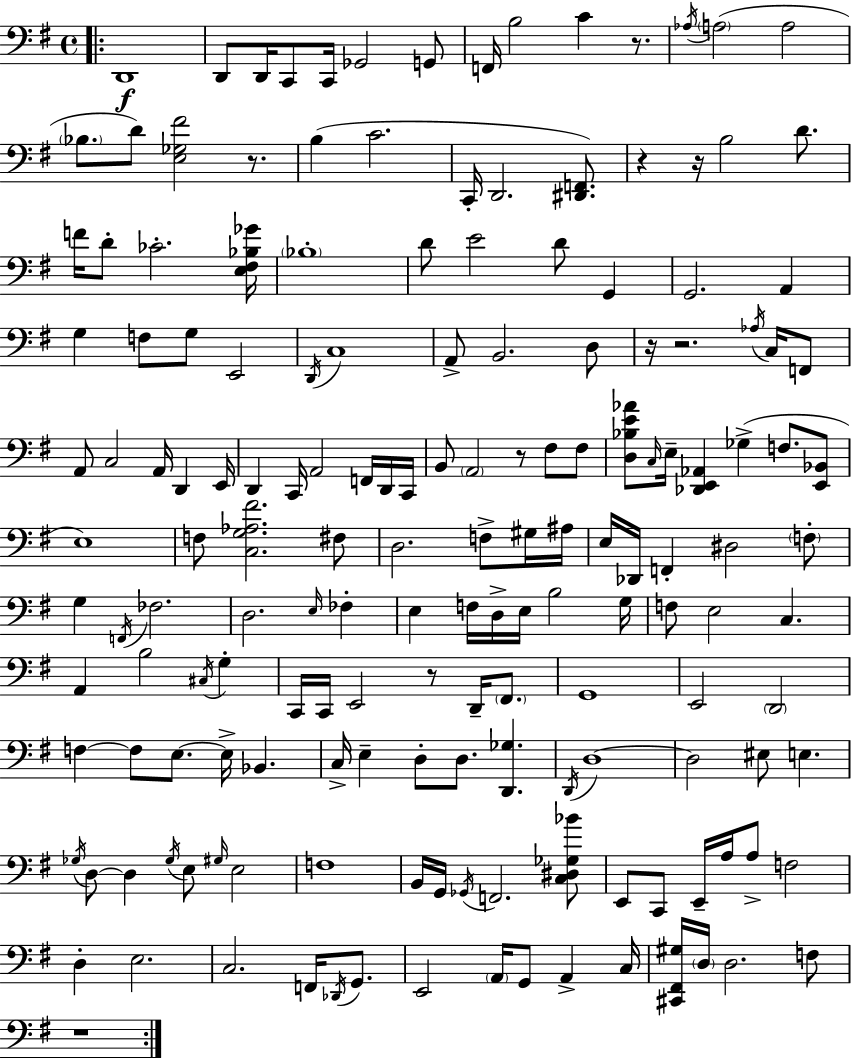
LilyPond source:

{
  \clef bass
  \time 4/4
  \defaultTimeSignature
  \key e \minor
  \repeat volta 2 { \bar ".|:" d,1\f | d,8 d,16 c,8 c,16 ges,2 g,8 | f,16 b2 c'4 r8. | \acciaccatura { aes16 }( \parenthesize a2 a2 | \break \parenthesize bes8. d'8) <e ges fis'>2 r8. | b4( c'2. | c,16-. d,2. <dis, f,>8.) | r4 r16 b2 d'8. | \break f'16 d'8-. ces'2.-. <e fis bes ges'>16 | \parenthesize bes1-. | d'8 e'2 d'8 g,4 | g,2. a,4 | \break g4 f8 g8 e,2 | \acciaccatura { d,16 } c1 | a,8-> b,2. d8 | r16 r2. \acciaccatura { aes16 } c16 f,8 | \break a,8 c2 a,16 d,4 e,16 | d,4 c,16 a,2 f,16 d,16 c,16 | b,8 \parenthesize a,2 r8 fis8 fis8 | <d bes e' aes'>8 \grace { c16 } e16-- <des, e, aes,>4 ges4->( f8. <e, bes,>8 | \break e1) | f8 <c g aes fis'>2. fis8 | d2. f8-> gis16 ais16 | e16 des,16 f,4-. dis2 \parenthesize f8-. | \break g4 \acciaccatura { f,16 } fes2. | d2. \grace { e16 } fes4-. | e4 f16 d16-> e16 b2 g16 | f8 e2 c4. | \break a,4 b2 \acciaccatura { cis16 } g4-. | c,16 c,16 e,2 r8 d,16-- \parenthesize fis,8. | g,1 | e,2 \parenthesize d,2 | \break f4~ f8 e8.~ e16-> bes,4. | c16-> e4-- d8-. d8. <d, ges>4. | \acciaccatura { d,16 } d1~ | d2 eis8 e4. | \break \acciaccatura { ges16 } d8~ d4 \acciaccatura { ges16 } e8 \grace { gis16 } e2 | f1 | b,16 g,16 \acciaccatura { ges,16 } f,2. <c dis ges bes'>8 | e,8 c,8 e,16-- a16 a8-> f2 | \break d4-. e2. | c2. f,16 \acciaccatura { des,16 } g,8. | e,2 \parenthesize a,16 g,8 a,4-> c16 | <cis, fis, gis>16 \parenthesize d16 d2. f8 | \break r1 | }
}